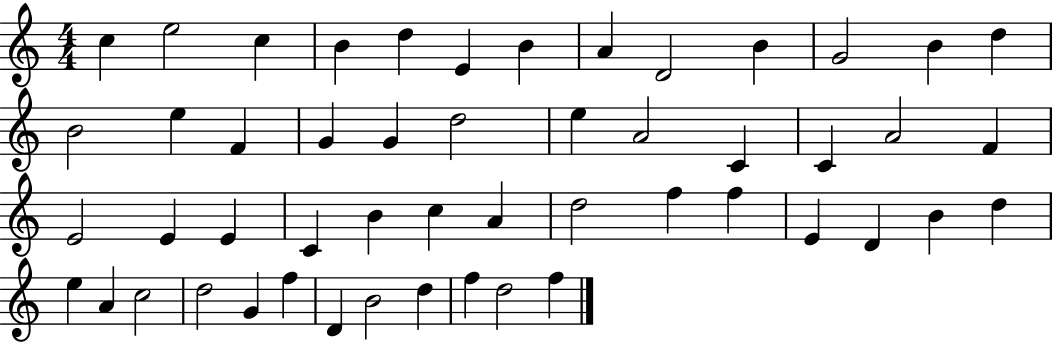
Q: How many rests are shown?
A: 0